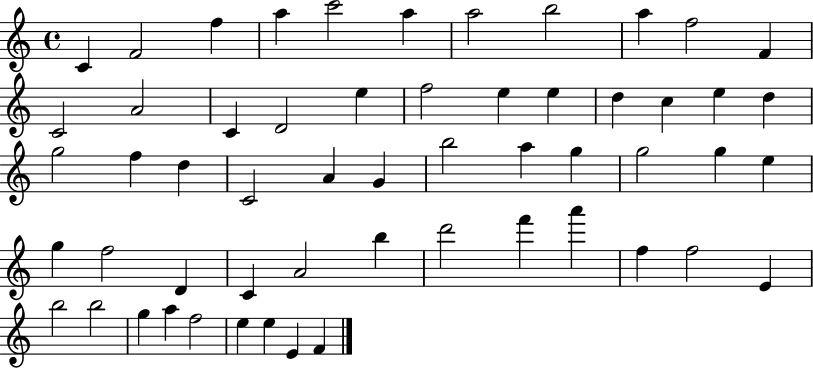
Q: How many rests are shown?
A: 0